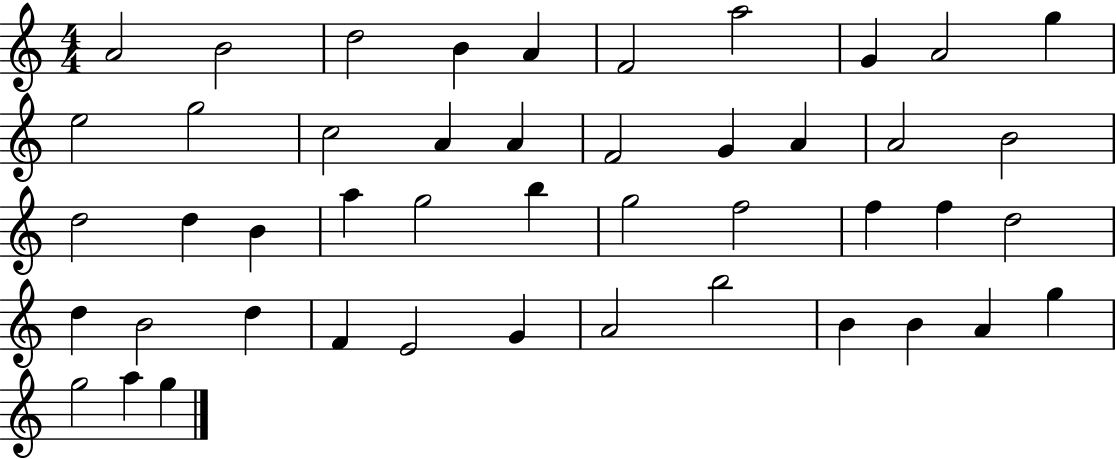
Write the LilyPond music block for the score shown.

{
  \clef treble
  \numericTimeSignature
  \time 4/4
  \key c \major
  a'2 b'2 | d''2 b'4 a'4 | f'2 a''2 | g'4 a'2 g''4 | \break e''2 g''2 | c''2 a'4 a'4 | f'2 g'4 a'4 | a'2 b'2 | \break d''2 d''4 b'4 | a''4 g''2 b''4 | g''2 f''2 | f''4 f''4 d''2 | \break d''4 b'2 d''4 | f'4 e'2 g'4 | a'2 b''2 | b'4 b'4 a'4 g''4 | \break g''2 a''4 g''4 | \bar "|."
}